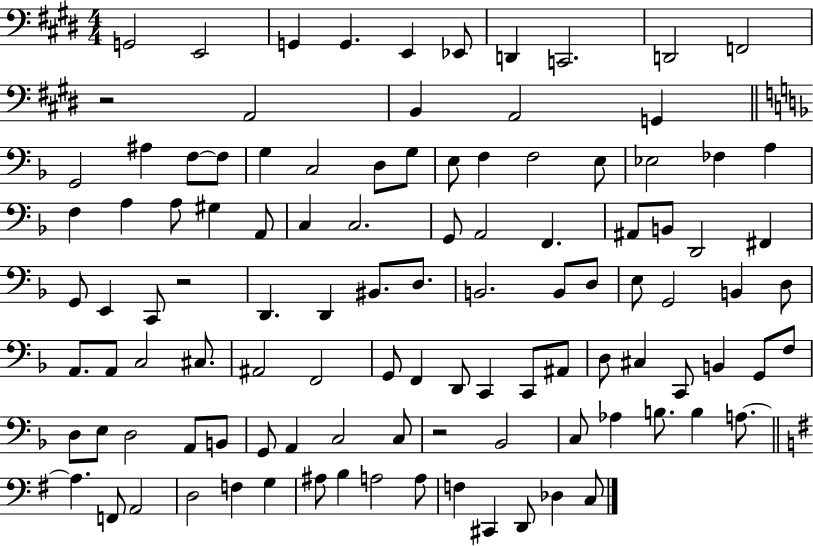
G2/h E2/h G2/q G2/q. E2/q Eb2/e D2/q C2/h. D2/h F2/h R/h A2/h B2/q A2/h G2/q G2/h A#3/q F3/e F3/e G3/q C3/h D3/e G3/e E3/e F3/q F3/h E3/e Eb3/h Fb3/q A3/q F3/q A3/q A3/e G#3/q A2/e C3/q C3/h. G2/e A2/h F2/q. A#2/e B2/e D2/h F#2/q G2/e E2/q C2/e R/h D2/q. D2/q B#2/e. D3/e. B2/h. B2/e D3/e E3/e G2/h B2/q D3/e A2/e. A2/e C3/h C#3/e. A#2/h F2/h G2/e F2/q D2/e C2/q C2/e A#2/e D3/e C#3/q C2/e B2/q G2/e F3/e D3/e E3/e D3/h A2/e B2/e G2/e A2/q C3/h C3/e R/h Bb2/h C3/e Ab3/q B3/e. B3/q A3/e. A3/q. F2/e A2/h D3/h F3/q G3/q A#3/e B3/q A3/h A3/e F3/q C#2/q D2/e Db3/q C3/e